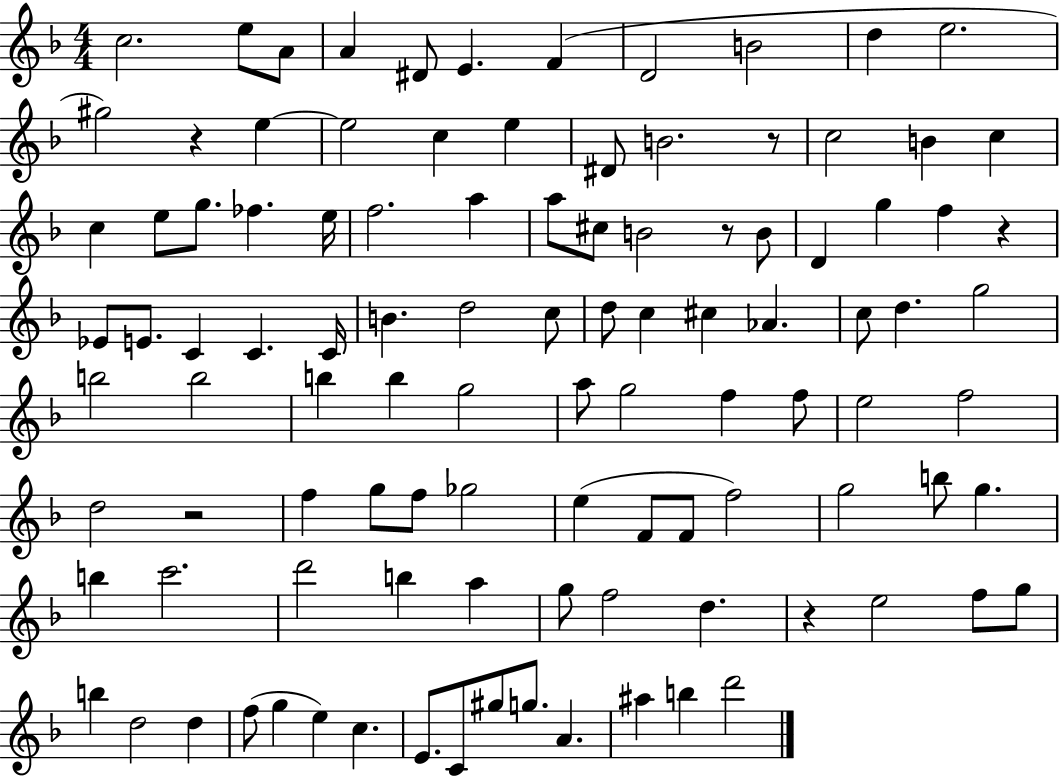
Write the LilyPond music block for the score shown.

{
  \clef treble
  \numericTimeSignature
  \time 4/4
  \key f \major
  c''2. e''8 a'8 | a'4 dis'8 e'4. f'4( | d'2 b'2 | d''4 e''2. | \break gis''2) r4 e''4~ | e''2 c''4 e''4 | dis'8 b'2. r8 | c''2 b'4 c''4 | \break c''4 e''8 g''8. fes''4. e''16 | f''2. a''4 | a''8 cis''8 b'2 r8 b'8 | d'4 g''4 f''4 r4 | \break ees'8 e'8. c'4 c'4. c'16 | b'4. d''2 c''8 | d''8 c''4 cis''4 aes'4. | c''8 d''4. g''2 | \break b''2 b''2 | b''4 b''4 g''2 | a''8 g''2 f''4 f''8 | e''2 f''2 | \break d''2 r2 | f''4 g''8 f''8 ges''2 | e''4( f'8 f'8 f''2) | g''2 b''8 g''4. | \break b''4 c'''2. | d'''2 b''4 a''4 | g''8 f''2 d''4. | r4 e''2 f''8 g''8 | \break b''4 d''2 d''4 | f''8( g''4 e''4) c''4. | e'8. c'8 gis''8 g''8. a'4. | ais''4 b''4 d'''2 | \break \bar "|."
}